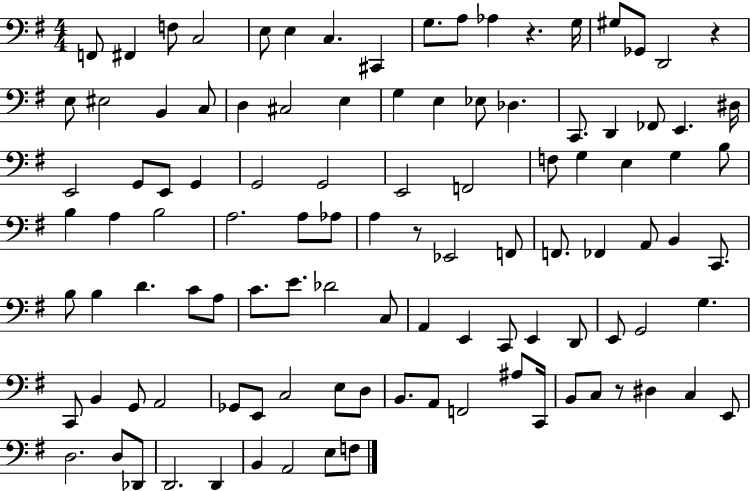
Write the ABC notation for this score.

X:1
T:
M:4/4
L:1/8
K:G clef=bass
=F,, ^F,,2 =F, C,4 | E, E,2 C,3 ^C,,2 | G,3/2 A, _A,2 z3 G,/2 | ^G, _G,, D,,4 z2 |
E, ^E,4 B,,2 C, | D,2 ^C,4 E,2 | G,2 E,2 _E, _D,3 | C,,3/2 D,,2 _F,, E,,3 ^D,/2 |
E,,4 G,, E,, G,,2 | G,,4 G,,4 | E,,4 =F,,4 | =F, G,2 E,2 G,2 B, |
B,2 A,2 B,4 | A,6 A, _A, | A,2 z _E,,4 =F,, | =F,,3/2 _F,,2 A,, B,,2 C,,3/2 |
B, B,2 D3 C A, | C3/2 E3/2 _D4 C, | A,,2 E,,2 C,, E,,2 D,, | E,, G,,4 G,3 |
C,, B,,2 G,, A,,4 | _G,, E,, C,4 E, D, | B,,3/2 A,, =F,,4 ^A, C,,/2 | B,, C, z ^D,2 C,2 E,, |
D,6 D, _D,, | D,,6 D,,2 | B,,2 A,,4 E, =F, |]